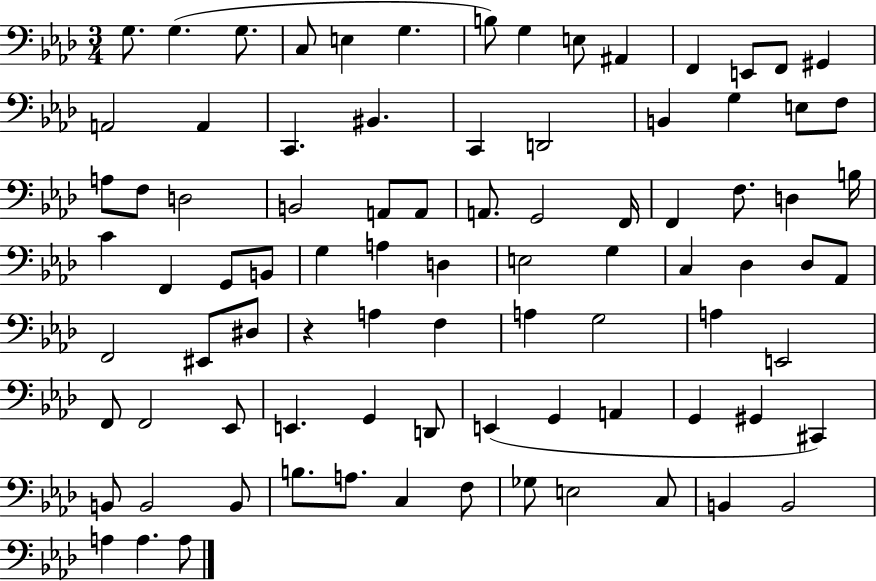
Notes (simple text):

G3/e. G3/q. G3/e. C3/e E3/q G3/q. B3/e G3/q E3/e A#2/q F2/q E2/e F2/e G#2/q A2/h A2/q C2/q. B#2/q. C2/q D2/h B2/q G3/q E3/e F3/e A3/e F3/e D3/h B2/h A2/e A2/e A2/e. G2/h F2/s F2/q F3/e. D3/q B3/s C4/q F2/q G2/e B2/e G3/q A3/q D3/q E3/h G3/q C3/q Db3/q Db3/e Ab2/e F2/h E#2/e D#3/e R/q A3/q F3/q A3/q G3/h A3/q E2/h F2/e F2/h Eb2/e E2/q. G2/q D2/e E2/q G2/q A2/q G2/q G#2/q C#2/q B2/e B2/h B2/e B3/e. A3/e. C3/q F3/e Gb3/e E3/h C3/e B2/q B2/h A3/q A3/q. A3/e